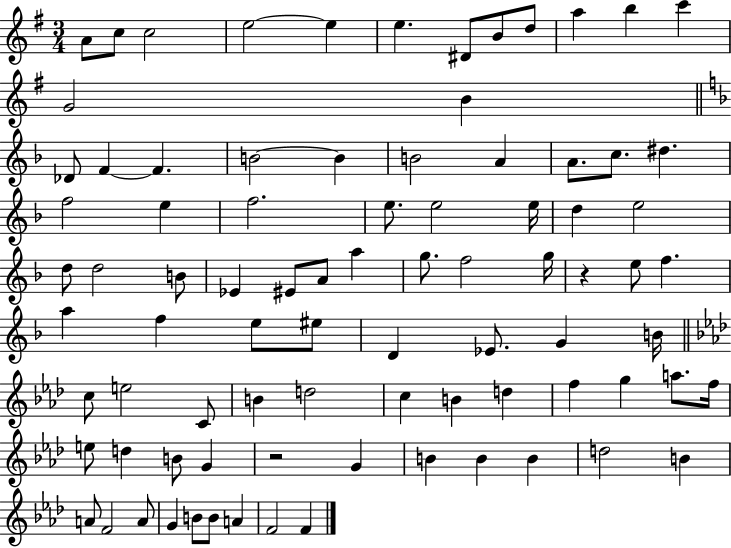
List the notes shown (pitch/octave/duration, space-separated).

A4/e C5/e C5/h E5/h E5/q E5/q. D#4/e B4/e D5/e A5/q B5/q C6/q G4/h B4/q Db4/e F4/q F4/q. B4/h B4/q B4/h A4/q A4/e. C5/e. D#5/q. F5/h E5/q F5/h. E5/e. E5/h E5/s D5/q E5/h D5/e D5/h B4/e Eb4/q E#4/e A4/e A5/q G5/e. F5/h G5/s R/q E5/e F5/q. A5/q F5/q E5/e E#5/e D4/q Eb4/e. G4/q B4/s C5/e E5/h C4/e B4/q D5/h C5/q B4/q D5/q F5/q G5/q A5/e. F5/s E5/e D5/q B4/e G4/q R/h G4/q B4/q B4/q B4/q D5/h B4/q A4/e F4/h A4/e G4/q B4/e B4/e A4/q F4/h F4/q